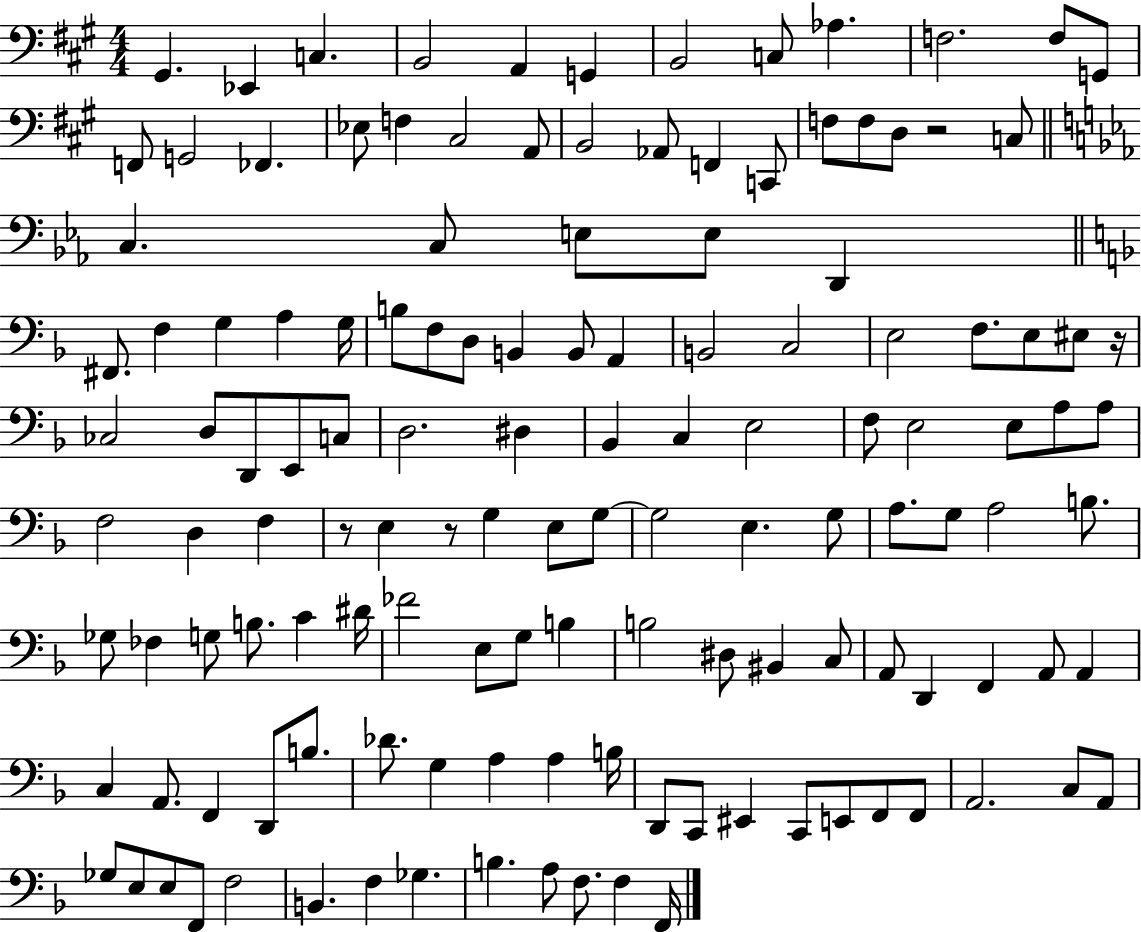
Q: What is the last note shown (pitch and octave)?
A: F2